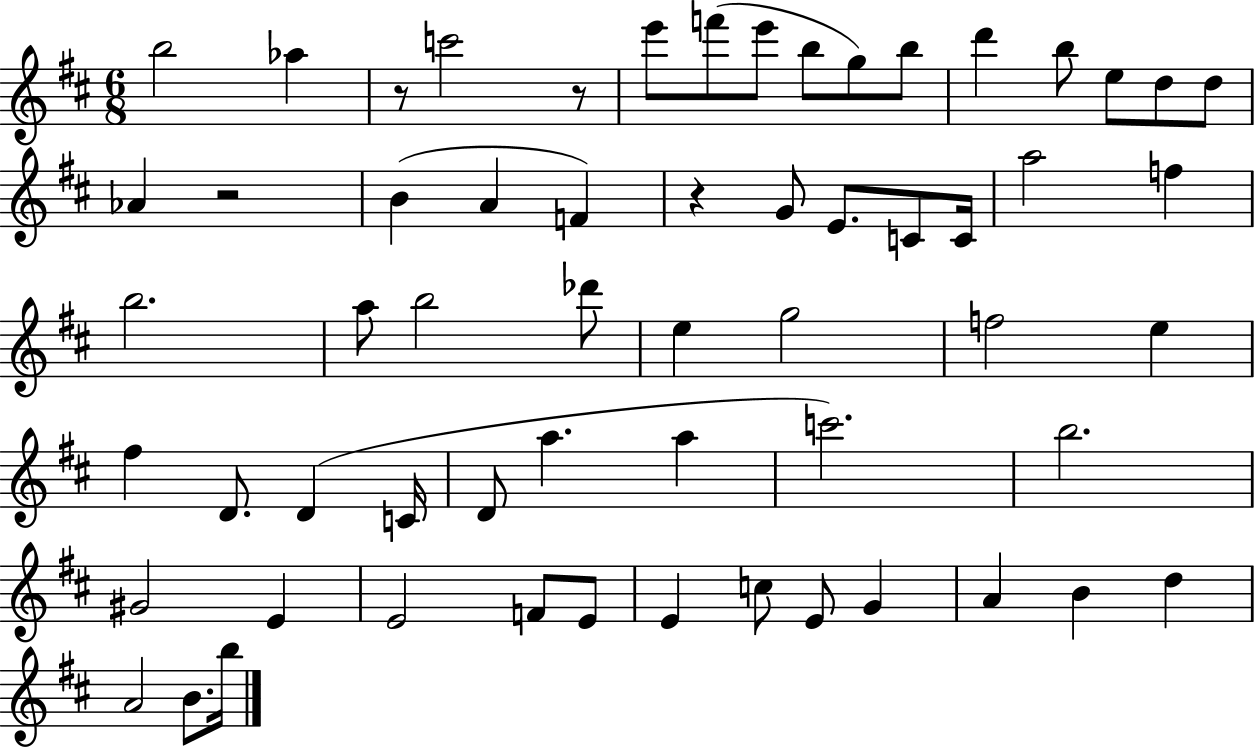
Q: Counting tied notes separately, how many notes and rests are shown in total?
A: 60